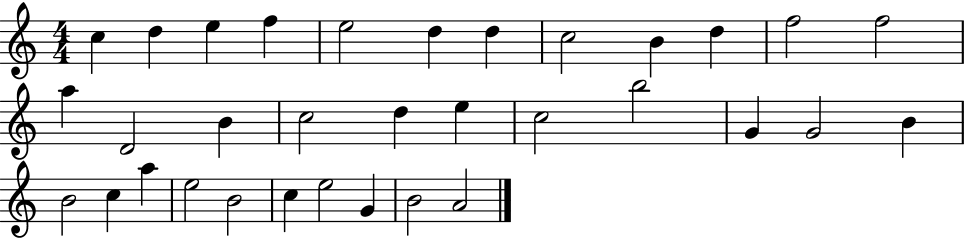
{
  \clef treble
  \numericTimeSignature
  \time 4/4
  \key c \major
  c''4 d''4 e''4 f''4 | e''2 d''4 d''4 | c''2 b'4 d''4 | f''2 f''2 | \break a''4 d'2 b'4 | c''2 d''4 e''4 | c''2 b''2 | g'4 g'2 b'4 | \break b'2 c''4 a''4 | e''2 b'2 | c''4 e''2 g'4 | b'2 a'2 | \break \bar "|."
}